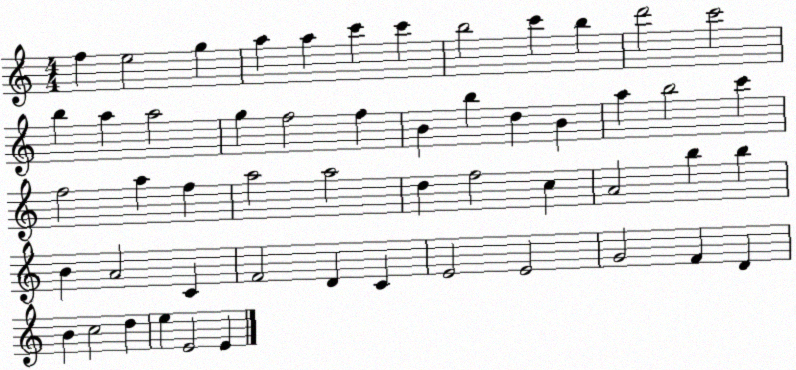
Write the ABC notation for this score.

X:1
T:
M:4/4
L:1/8
K:C
f2 e4 g2 | a2 a2 c'2 c'2 | b4 c'2 b2 | d'4 c'4 |
b2 a2 a4 | g2 f4 f2 | B2 b2 d2 B2 | a2 b4 c'2 |
f4 a2 f2 | a4 a4 | d2 f4 c2 | A4 b2 b2 |
B2 A4 C2 | F4 D2 C2 | E4 E4 | G4 F2 D2 |
B2 c4 d2 | e2 E4 E2 |]